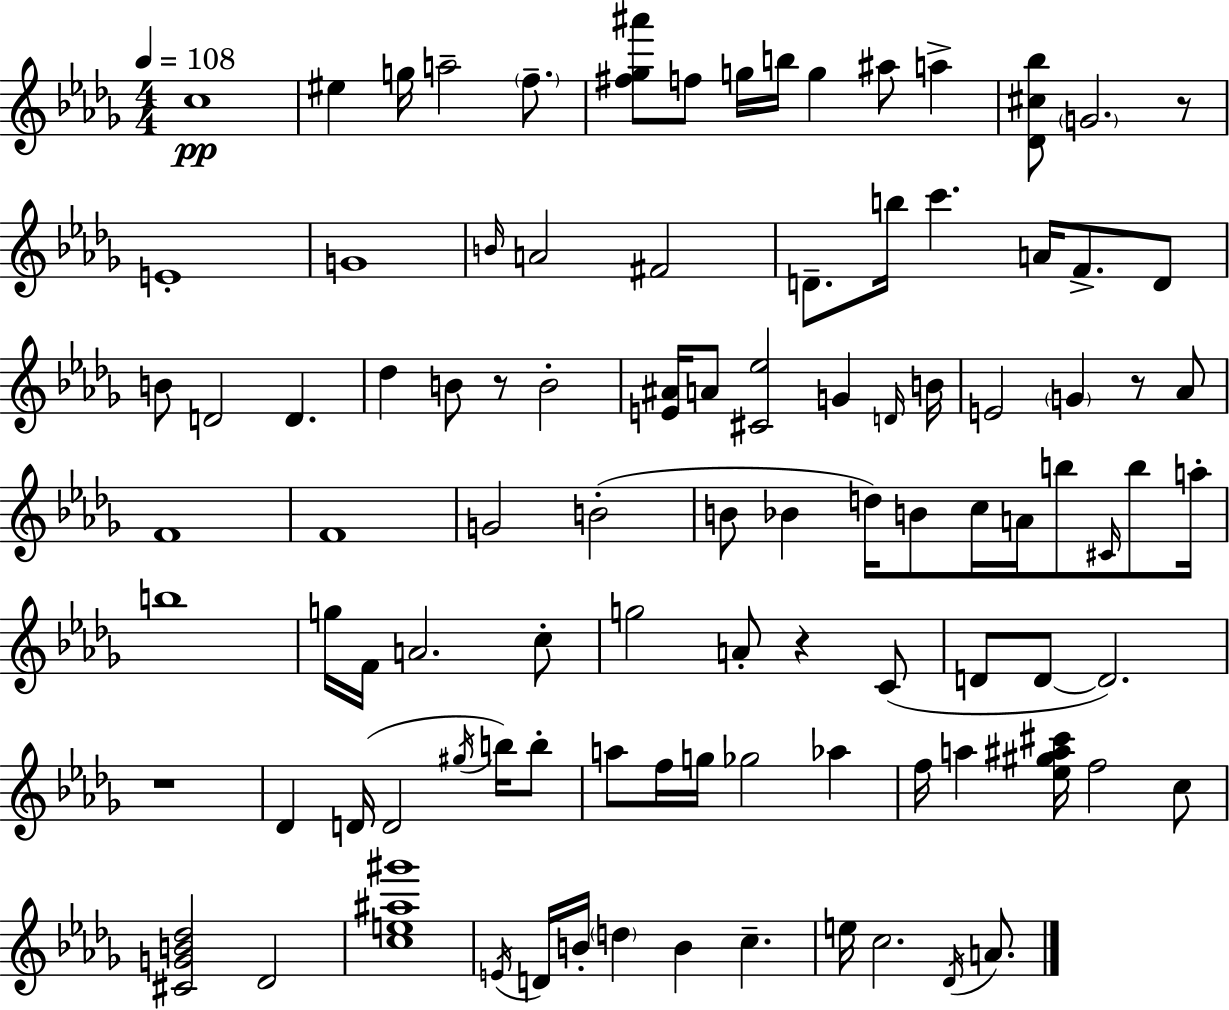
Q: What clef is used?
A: treble